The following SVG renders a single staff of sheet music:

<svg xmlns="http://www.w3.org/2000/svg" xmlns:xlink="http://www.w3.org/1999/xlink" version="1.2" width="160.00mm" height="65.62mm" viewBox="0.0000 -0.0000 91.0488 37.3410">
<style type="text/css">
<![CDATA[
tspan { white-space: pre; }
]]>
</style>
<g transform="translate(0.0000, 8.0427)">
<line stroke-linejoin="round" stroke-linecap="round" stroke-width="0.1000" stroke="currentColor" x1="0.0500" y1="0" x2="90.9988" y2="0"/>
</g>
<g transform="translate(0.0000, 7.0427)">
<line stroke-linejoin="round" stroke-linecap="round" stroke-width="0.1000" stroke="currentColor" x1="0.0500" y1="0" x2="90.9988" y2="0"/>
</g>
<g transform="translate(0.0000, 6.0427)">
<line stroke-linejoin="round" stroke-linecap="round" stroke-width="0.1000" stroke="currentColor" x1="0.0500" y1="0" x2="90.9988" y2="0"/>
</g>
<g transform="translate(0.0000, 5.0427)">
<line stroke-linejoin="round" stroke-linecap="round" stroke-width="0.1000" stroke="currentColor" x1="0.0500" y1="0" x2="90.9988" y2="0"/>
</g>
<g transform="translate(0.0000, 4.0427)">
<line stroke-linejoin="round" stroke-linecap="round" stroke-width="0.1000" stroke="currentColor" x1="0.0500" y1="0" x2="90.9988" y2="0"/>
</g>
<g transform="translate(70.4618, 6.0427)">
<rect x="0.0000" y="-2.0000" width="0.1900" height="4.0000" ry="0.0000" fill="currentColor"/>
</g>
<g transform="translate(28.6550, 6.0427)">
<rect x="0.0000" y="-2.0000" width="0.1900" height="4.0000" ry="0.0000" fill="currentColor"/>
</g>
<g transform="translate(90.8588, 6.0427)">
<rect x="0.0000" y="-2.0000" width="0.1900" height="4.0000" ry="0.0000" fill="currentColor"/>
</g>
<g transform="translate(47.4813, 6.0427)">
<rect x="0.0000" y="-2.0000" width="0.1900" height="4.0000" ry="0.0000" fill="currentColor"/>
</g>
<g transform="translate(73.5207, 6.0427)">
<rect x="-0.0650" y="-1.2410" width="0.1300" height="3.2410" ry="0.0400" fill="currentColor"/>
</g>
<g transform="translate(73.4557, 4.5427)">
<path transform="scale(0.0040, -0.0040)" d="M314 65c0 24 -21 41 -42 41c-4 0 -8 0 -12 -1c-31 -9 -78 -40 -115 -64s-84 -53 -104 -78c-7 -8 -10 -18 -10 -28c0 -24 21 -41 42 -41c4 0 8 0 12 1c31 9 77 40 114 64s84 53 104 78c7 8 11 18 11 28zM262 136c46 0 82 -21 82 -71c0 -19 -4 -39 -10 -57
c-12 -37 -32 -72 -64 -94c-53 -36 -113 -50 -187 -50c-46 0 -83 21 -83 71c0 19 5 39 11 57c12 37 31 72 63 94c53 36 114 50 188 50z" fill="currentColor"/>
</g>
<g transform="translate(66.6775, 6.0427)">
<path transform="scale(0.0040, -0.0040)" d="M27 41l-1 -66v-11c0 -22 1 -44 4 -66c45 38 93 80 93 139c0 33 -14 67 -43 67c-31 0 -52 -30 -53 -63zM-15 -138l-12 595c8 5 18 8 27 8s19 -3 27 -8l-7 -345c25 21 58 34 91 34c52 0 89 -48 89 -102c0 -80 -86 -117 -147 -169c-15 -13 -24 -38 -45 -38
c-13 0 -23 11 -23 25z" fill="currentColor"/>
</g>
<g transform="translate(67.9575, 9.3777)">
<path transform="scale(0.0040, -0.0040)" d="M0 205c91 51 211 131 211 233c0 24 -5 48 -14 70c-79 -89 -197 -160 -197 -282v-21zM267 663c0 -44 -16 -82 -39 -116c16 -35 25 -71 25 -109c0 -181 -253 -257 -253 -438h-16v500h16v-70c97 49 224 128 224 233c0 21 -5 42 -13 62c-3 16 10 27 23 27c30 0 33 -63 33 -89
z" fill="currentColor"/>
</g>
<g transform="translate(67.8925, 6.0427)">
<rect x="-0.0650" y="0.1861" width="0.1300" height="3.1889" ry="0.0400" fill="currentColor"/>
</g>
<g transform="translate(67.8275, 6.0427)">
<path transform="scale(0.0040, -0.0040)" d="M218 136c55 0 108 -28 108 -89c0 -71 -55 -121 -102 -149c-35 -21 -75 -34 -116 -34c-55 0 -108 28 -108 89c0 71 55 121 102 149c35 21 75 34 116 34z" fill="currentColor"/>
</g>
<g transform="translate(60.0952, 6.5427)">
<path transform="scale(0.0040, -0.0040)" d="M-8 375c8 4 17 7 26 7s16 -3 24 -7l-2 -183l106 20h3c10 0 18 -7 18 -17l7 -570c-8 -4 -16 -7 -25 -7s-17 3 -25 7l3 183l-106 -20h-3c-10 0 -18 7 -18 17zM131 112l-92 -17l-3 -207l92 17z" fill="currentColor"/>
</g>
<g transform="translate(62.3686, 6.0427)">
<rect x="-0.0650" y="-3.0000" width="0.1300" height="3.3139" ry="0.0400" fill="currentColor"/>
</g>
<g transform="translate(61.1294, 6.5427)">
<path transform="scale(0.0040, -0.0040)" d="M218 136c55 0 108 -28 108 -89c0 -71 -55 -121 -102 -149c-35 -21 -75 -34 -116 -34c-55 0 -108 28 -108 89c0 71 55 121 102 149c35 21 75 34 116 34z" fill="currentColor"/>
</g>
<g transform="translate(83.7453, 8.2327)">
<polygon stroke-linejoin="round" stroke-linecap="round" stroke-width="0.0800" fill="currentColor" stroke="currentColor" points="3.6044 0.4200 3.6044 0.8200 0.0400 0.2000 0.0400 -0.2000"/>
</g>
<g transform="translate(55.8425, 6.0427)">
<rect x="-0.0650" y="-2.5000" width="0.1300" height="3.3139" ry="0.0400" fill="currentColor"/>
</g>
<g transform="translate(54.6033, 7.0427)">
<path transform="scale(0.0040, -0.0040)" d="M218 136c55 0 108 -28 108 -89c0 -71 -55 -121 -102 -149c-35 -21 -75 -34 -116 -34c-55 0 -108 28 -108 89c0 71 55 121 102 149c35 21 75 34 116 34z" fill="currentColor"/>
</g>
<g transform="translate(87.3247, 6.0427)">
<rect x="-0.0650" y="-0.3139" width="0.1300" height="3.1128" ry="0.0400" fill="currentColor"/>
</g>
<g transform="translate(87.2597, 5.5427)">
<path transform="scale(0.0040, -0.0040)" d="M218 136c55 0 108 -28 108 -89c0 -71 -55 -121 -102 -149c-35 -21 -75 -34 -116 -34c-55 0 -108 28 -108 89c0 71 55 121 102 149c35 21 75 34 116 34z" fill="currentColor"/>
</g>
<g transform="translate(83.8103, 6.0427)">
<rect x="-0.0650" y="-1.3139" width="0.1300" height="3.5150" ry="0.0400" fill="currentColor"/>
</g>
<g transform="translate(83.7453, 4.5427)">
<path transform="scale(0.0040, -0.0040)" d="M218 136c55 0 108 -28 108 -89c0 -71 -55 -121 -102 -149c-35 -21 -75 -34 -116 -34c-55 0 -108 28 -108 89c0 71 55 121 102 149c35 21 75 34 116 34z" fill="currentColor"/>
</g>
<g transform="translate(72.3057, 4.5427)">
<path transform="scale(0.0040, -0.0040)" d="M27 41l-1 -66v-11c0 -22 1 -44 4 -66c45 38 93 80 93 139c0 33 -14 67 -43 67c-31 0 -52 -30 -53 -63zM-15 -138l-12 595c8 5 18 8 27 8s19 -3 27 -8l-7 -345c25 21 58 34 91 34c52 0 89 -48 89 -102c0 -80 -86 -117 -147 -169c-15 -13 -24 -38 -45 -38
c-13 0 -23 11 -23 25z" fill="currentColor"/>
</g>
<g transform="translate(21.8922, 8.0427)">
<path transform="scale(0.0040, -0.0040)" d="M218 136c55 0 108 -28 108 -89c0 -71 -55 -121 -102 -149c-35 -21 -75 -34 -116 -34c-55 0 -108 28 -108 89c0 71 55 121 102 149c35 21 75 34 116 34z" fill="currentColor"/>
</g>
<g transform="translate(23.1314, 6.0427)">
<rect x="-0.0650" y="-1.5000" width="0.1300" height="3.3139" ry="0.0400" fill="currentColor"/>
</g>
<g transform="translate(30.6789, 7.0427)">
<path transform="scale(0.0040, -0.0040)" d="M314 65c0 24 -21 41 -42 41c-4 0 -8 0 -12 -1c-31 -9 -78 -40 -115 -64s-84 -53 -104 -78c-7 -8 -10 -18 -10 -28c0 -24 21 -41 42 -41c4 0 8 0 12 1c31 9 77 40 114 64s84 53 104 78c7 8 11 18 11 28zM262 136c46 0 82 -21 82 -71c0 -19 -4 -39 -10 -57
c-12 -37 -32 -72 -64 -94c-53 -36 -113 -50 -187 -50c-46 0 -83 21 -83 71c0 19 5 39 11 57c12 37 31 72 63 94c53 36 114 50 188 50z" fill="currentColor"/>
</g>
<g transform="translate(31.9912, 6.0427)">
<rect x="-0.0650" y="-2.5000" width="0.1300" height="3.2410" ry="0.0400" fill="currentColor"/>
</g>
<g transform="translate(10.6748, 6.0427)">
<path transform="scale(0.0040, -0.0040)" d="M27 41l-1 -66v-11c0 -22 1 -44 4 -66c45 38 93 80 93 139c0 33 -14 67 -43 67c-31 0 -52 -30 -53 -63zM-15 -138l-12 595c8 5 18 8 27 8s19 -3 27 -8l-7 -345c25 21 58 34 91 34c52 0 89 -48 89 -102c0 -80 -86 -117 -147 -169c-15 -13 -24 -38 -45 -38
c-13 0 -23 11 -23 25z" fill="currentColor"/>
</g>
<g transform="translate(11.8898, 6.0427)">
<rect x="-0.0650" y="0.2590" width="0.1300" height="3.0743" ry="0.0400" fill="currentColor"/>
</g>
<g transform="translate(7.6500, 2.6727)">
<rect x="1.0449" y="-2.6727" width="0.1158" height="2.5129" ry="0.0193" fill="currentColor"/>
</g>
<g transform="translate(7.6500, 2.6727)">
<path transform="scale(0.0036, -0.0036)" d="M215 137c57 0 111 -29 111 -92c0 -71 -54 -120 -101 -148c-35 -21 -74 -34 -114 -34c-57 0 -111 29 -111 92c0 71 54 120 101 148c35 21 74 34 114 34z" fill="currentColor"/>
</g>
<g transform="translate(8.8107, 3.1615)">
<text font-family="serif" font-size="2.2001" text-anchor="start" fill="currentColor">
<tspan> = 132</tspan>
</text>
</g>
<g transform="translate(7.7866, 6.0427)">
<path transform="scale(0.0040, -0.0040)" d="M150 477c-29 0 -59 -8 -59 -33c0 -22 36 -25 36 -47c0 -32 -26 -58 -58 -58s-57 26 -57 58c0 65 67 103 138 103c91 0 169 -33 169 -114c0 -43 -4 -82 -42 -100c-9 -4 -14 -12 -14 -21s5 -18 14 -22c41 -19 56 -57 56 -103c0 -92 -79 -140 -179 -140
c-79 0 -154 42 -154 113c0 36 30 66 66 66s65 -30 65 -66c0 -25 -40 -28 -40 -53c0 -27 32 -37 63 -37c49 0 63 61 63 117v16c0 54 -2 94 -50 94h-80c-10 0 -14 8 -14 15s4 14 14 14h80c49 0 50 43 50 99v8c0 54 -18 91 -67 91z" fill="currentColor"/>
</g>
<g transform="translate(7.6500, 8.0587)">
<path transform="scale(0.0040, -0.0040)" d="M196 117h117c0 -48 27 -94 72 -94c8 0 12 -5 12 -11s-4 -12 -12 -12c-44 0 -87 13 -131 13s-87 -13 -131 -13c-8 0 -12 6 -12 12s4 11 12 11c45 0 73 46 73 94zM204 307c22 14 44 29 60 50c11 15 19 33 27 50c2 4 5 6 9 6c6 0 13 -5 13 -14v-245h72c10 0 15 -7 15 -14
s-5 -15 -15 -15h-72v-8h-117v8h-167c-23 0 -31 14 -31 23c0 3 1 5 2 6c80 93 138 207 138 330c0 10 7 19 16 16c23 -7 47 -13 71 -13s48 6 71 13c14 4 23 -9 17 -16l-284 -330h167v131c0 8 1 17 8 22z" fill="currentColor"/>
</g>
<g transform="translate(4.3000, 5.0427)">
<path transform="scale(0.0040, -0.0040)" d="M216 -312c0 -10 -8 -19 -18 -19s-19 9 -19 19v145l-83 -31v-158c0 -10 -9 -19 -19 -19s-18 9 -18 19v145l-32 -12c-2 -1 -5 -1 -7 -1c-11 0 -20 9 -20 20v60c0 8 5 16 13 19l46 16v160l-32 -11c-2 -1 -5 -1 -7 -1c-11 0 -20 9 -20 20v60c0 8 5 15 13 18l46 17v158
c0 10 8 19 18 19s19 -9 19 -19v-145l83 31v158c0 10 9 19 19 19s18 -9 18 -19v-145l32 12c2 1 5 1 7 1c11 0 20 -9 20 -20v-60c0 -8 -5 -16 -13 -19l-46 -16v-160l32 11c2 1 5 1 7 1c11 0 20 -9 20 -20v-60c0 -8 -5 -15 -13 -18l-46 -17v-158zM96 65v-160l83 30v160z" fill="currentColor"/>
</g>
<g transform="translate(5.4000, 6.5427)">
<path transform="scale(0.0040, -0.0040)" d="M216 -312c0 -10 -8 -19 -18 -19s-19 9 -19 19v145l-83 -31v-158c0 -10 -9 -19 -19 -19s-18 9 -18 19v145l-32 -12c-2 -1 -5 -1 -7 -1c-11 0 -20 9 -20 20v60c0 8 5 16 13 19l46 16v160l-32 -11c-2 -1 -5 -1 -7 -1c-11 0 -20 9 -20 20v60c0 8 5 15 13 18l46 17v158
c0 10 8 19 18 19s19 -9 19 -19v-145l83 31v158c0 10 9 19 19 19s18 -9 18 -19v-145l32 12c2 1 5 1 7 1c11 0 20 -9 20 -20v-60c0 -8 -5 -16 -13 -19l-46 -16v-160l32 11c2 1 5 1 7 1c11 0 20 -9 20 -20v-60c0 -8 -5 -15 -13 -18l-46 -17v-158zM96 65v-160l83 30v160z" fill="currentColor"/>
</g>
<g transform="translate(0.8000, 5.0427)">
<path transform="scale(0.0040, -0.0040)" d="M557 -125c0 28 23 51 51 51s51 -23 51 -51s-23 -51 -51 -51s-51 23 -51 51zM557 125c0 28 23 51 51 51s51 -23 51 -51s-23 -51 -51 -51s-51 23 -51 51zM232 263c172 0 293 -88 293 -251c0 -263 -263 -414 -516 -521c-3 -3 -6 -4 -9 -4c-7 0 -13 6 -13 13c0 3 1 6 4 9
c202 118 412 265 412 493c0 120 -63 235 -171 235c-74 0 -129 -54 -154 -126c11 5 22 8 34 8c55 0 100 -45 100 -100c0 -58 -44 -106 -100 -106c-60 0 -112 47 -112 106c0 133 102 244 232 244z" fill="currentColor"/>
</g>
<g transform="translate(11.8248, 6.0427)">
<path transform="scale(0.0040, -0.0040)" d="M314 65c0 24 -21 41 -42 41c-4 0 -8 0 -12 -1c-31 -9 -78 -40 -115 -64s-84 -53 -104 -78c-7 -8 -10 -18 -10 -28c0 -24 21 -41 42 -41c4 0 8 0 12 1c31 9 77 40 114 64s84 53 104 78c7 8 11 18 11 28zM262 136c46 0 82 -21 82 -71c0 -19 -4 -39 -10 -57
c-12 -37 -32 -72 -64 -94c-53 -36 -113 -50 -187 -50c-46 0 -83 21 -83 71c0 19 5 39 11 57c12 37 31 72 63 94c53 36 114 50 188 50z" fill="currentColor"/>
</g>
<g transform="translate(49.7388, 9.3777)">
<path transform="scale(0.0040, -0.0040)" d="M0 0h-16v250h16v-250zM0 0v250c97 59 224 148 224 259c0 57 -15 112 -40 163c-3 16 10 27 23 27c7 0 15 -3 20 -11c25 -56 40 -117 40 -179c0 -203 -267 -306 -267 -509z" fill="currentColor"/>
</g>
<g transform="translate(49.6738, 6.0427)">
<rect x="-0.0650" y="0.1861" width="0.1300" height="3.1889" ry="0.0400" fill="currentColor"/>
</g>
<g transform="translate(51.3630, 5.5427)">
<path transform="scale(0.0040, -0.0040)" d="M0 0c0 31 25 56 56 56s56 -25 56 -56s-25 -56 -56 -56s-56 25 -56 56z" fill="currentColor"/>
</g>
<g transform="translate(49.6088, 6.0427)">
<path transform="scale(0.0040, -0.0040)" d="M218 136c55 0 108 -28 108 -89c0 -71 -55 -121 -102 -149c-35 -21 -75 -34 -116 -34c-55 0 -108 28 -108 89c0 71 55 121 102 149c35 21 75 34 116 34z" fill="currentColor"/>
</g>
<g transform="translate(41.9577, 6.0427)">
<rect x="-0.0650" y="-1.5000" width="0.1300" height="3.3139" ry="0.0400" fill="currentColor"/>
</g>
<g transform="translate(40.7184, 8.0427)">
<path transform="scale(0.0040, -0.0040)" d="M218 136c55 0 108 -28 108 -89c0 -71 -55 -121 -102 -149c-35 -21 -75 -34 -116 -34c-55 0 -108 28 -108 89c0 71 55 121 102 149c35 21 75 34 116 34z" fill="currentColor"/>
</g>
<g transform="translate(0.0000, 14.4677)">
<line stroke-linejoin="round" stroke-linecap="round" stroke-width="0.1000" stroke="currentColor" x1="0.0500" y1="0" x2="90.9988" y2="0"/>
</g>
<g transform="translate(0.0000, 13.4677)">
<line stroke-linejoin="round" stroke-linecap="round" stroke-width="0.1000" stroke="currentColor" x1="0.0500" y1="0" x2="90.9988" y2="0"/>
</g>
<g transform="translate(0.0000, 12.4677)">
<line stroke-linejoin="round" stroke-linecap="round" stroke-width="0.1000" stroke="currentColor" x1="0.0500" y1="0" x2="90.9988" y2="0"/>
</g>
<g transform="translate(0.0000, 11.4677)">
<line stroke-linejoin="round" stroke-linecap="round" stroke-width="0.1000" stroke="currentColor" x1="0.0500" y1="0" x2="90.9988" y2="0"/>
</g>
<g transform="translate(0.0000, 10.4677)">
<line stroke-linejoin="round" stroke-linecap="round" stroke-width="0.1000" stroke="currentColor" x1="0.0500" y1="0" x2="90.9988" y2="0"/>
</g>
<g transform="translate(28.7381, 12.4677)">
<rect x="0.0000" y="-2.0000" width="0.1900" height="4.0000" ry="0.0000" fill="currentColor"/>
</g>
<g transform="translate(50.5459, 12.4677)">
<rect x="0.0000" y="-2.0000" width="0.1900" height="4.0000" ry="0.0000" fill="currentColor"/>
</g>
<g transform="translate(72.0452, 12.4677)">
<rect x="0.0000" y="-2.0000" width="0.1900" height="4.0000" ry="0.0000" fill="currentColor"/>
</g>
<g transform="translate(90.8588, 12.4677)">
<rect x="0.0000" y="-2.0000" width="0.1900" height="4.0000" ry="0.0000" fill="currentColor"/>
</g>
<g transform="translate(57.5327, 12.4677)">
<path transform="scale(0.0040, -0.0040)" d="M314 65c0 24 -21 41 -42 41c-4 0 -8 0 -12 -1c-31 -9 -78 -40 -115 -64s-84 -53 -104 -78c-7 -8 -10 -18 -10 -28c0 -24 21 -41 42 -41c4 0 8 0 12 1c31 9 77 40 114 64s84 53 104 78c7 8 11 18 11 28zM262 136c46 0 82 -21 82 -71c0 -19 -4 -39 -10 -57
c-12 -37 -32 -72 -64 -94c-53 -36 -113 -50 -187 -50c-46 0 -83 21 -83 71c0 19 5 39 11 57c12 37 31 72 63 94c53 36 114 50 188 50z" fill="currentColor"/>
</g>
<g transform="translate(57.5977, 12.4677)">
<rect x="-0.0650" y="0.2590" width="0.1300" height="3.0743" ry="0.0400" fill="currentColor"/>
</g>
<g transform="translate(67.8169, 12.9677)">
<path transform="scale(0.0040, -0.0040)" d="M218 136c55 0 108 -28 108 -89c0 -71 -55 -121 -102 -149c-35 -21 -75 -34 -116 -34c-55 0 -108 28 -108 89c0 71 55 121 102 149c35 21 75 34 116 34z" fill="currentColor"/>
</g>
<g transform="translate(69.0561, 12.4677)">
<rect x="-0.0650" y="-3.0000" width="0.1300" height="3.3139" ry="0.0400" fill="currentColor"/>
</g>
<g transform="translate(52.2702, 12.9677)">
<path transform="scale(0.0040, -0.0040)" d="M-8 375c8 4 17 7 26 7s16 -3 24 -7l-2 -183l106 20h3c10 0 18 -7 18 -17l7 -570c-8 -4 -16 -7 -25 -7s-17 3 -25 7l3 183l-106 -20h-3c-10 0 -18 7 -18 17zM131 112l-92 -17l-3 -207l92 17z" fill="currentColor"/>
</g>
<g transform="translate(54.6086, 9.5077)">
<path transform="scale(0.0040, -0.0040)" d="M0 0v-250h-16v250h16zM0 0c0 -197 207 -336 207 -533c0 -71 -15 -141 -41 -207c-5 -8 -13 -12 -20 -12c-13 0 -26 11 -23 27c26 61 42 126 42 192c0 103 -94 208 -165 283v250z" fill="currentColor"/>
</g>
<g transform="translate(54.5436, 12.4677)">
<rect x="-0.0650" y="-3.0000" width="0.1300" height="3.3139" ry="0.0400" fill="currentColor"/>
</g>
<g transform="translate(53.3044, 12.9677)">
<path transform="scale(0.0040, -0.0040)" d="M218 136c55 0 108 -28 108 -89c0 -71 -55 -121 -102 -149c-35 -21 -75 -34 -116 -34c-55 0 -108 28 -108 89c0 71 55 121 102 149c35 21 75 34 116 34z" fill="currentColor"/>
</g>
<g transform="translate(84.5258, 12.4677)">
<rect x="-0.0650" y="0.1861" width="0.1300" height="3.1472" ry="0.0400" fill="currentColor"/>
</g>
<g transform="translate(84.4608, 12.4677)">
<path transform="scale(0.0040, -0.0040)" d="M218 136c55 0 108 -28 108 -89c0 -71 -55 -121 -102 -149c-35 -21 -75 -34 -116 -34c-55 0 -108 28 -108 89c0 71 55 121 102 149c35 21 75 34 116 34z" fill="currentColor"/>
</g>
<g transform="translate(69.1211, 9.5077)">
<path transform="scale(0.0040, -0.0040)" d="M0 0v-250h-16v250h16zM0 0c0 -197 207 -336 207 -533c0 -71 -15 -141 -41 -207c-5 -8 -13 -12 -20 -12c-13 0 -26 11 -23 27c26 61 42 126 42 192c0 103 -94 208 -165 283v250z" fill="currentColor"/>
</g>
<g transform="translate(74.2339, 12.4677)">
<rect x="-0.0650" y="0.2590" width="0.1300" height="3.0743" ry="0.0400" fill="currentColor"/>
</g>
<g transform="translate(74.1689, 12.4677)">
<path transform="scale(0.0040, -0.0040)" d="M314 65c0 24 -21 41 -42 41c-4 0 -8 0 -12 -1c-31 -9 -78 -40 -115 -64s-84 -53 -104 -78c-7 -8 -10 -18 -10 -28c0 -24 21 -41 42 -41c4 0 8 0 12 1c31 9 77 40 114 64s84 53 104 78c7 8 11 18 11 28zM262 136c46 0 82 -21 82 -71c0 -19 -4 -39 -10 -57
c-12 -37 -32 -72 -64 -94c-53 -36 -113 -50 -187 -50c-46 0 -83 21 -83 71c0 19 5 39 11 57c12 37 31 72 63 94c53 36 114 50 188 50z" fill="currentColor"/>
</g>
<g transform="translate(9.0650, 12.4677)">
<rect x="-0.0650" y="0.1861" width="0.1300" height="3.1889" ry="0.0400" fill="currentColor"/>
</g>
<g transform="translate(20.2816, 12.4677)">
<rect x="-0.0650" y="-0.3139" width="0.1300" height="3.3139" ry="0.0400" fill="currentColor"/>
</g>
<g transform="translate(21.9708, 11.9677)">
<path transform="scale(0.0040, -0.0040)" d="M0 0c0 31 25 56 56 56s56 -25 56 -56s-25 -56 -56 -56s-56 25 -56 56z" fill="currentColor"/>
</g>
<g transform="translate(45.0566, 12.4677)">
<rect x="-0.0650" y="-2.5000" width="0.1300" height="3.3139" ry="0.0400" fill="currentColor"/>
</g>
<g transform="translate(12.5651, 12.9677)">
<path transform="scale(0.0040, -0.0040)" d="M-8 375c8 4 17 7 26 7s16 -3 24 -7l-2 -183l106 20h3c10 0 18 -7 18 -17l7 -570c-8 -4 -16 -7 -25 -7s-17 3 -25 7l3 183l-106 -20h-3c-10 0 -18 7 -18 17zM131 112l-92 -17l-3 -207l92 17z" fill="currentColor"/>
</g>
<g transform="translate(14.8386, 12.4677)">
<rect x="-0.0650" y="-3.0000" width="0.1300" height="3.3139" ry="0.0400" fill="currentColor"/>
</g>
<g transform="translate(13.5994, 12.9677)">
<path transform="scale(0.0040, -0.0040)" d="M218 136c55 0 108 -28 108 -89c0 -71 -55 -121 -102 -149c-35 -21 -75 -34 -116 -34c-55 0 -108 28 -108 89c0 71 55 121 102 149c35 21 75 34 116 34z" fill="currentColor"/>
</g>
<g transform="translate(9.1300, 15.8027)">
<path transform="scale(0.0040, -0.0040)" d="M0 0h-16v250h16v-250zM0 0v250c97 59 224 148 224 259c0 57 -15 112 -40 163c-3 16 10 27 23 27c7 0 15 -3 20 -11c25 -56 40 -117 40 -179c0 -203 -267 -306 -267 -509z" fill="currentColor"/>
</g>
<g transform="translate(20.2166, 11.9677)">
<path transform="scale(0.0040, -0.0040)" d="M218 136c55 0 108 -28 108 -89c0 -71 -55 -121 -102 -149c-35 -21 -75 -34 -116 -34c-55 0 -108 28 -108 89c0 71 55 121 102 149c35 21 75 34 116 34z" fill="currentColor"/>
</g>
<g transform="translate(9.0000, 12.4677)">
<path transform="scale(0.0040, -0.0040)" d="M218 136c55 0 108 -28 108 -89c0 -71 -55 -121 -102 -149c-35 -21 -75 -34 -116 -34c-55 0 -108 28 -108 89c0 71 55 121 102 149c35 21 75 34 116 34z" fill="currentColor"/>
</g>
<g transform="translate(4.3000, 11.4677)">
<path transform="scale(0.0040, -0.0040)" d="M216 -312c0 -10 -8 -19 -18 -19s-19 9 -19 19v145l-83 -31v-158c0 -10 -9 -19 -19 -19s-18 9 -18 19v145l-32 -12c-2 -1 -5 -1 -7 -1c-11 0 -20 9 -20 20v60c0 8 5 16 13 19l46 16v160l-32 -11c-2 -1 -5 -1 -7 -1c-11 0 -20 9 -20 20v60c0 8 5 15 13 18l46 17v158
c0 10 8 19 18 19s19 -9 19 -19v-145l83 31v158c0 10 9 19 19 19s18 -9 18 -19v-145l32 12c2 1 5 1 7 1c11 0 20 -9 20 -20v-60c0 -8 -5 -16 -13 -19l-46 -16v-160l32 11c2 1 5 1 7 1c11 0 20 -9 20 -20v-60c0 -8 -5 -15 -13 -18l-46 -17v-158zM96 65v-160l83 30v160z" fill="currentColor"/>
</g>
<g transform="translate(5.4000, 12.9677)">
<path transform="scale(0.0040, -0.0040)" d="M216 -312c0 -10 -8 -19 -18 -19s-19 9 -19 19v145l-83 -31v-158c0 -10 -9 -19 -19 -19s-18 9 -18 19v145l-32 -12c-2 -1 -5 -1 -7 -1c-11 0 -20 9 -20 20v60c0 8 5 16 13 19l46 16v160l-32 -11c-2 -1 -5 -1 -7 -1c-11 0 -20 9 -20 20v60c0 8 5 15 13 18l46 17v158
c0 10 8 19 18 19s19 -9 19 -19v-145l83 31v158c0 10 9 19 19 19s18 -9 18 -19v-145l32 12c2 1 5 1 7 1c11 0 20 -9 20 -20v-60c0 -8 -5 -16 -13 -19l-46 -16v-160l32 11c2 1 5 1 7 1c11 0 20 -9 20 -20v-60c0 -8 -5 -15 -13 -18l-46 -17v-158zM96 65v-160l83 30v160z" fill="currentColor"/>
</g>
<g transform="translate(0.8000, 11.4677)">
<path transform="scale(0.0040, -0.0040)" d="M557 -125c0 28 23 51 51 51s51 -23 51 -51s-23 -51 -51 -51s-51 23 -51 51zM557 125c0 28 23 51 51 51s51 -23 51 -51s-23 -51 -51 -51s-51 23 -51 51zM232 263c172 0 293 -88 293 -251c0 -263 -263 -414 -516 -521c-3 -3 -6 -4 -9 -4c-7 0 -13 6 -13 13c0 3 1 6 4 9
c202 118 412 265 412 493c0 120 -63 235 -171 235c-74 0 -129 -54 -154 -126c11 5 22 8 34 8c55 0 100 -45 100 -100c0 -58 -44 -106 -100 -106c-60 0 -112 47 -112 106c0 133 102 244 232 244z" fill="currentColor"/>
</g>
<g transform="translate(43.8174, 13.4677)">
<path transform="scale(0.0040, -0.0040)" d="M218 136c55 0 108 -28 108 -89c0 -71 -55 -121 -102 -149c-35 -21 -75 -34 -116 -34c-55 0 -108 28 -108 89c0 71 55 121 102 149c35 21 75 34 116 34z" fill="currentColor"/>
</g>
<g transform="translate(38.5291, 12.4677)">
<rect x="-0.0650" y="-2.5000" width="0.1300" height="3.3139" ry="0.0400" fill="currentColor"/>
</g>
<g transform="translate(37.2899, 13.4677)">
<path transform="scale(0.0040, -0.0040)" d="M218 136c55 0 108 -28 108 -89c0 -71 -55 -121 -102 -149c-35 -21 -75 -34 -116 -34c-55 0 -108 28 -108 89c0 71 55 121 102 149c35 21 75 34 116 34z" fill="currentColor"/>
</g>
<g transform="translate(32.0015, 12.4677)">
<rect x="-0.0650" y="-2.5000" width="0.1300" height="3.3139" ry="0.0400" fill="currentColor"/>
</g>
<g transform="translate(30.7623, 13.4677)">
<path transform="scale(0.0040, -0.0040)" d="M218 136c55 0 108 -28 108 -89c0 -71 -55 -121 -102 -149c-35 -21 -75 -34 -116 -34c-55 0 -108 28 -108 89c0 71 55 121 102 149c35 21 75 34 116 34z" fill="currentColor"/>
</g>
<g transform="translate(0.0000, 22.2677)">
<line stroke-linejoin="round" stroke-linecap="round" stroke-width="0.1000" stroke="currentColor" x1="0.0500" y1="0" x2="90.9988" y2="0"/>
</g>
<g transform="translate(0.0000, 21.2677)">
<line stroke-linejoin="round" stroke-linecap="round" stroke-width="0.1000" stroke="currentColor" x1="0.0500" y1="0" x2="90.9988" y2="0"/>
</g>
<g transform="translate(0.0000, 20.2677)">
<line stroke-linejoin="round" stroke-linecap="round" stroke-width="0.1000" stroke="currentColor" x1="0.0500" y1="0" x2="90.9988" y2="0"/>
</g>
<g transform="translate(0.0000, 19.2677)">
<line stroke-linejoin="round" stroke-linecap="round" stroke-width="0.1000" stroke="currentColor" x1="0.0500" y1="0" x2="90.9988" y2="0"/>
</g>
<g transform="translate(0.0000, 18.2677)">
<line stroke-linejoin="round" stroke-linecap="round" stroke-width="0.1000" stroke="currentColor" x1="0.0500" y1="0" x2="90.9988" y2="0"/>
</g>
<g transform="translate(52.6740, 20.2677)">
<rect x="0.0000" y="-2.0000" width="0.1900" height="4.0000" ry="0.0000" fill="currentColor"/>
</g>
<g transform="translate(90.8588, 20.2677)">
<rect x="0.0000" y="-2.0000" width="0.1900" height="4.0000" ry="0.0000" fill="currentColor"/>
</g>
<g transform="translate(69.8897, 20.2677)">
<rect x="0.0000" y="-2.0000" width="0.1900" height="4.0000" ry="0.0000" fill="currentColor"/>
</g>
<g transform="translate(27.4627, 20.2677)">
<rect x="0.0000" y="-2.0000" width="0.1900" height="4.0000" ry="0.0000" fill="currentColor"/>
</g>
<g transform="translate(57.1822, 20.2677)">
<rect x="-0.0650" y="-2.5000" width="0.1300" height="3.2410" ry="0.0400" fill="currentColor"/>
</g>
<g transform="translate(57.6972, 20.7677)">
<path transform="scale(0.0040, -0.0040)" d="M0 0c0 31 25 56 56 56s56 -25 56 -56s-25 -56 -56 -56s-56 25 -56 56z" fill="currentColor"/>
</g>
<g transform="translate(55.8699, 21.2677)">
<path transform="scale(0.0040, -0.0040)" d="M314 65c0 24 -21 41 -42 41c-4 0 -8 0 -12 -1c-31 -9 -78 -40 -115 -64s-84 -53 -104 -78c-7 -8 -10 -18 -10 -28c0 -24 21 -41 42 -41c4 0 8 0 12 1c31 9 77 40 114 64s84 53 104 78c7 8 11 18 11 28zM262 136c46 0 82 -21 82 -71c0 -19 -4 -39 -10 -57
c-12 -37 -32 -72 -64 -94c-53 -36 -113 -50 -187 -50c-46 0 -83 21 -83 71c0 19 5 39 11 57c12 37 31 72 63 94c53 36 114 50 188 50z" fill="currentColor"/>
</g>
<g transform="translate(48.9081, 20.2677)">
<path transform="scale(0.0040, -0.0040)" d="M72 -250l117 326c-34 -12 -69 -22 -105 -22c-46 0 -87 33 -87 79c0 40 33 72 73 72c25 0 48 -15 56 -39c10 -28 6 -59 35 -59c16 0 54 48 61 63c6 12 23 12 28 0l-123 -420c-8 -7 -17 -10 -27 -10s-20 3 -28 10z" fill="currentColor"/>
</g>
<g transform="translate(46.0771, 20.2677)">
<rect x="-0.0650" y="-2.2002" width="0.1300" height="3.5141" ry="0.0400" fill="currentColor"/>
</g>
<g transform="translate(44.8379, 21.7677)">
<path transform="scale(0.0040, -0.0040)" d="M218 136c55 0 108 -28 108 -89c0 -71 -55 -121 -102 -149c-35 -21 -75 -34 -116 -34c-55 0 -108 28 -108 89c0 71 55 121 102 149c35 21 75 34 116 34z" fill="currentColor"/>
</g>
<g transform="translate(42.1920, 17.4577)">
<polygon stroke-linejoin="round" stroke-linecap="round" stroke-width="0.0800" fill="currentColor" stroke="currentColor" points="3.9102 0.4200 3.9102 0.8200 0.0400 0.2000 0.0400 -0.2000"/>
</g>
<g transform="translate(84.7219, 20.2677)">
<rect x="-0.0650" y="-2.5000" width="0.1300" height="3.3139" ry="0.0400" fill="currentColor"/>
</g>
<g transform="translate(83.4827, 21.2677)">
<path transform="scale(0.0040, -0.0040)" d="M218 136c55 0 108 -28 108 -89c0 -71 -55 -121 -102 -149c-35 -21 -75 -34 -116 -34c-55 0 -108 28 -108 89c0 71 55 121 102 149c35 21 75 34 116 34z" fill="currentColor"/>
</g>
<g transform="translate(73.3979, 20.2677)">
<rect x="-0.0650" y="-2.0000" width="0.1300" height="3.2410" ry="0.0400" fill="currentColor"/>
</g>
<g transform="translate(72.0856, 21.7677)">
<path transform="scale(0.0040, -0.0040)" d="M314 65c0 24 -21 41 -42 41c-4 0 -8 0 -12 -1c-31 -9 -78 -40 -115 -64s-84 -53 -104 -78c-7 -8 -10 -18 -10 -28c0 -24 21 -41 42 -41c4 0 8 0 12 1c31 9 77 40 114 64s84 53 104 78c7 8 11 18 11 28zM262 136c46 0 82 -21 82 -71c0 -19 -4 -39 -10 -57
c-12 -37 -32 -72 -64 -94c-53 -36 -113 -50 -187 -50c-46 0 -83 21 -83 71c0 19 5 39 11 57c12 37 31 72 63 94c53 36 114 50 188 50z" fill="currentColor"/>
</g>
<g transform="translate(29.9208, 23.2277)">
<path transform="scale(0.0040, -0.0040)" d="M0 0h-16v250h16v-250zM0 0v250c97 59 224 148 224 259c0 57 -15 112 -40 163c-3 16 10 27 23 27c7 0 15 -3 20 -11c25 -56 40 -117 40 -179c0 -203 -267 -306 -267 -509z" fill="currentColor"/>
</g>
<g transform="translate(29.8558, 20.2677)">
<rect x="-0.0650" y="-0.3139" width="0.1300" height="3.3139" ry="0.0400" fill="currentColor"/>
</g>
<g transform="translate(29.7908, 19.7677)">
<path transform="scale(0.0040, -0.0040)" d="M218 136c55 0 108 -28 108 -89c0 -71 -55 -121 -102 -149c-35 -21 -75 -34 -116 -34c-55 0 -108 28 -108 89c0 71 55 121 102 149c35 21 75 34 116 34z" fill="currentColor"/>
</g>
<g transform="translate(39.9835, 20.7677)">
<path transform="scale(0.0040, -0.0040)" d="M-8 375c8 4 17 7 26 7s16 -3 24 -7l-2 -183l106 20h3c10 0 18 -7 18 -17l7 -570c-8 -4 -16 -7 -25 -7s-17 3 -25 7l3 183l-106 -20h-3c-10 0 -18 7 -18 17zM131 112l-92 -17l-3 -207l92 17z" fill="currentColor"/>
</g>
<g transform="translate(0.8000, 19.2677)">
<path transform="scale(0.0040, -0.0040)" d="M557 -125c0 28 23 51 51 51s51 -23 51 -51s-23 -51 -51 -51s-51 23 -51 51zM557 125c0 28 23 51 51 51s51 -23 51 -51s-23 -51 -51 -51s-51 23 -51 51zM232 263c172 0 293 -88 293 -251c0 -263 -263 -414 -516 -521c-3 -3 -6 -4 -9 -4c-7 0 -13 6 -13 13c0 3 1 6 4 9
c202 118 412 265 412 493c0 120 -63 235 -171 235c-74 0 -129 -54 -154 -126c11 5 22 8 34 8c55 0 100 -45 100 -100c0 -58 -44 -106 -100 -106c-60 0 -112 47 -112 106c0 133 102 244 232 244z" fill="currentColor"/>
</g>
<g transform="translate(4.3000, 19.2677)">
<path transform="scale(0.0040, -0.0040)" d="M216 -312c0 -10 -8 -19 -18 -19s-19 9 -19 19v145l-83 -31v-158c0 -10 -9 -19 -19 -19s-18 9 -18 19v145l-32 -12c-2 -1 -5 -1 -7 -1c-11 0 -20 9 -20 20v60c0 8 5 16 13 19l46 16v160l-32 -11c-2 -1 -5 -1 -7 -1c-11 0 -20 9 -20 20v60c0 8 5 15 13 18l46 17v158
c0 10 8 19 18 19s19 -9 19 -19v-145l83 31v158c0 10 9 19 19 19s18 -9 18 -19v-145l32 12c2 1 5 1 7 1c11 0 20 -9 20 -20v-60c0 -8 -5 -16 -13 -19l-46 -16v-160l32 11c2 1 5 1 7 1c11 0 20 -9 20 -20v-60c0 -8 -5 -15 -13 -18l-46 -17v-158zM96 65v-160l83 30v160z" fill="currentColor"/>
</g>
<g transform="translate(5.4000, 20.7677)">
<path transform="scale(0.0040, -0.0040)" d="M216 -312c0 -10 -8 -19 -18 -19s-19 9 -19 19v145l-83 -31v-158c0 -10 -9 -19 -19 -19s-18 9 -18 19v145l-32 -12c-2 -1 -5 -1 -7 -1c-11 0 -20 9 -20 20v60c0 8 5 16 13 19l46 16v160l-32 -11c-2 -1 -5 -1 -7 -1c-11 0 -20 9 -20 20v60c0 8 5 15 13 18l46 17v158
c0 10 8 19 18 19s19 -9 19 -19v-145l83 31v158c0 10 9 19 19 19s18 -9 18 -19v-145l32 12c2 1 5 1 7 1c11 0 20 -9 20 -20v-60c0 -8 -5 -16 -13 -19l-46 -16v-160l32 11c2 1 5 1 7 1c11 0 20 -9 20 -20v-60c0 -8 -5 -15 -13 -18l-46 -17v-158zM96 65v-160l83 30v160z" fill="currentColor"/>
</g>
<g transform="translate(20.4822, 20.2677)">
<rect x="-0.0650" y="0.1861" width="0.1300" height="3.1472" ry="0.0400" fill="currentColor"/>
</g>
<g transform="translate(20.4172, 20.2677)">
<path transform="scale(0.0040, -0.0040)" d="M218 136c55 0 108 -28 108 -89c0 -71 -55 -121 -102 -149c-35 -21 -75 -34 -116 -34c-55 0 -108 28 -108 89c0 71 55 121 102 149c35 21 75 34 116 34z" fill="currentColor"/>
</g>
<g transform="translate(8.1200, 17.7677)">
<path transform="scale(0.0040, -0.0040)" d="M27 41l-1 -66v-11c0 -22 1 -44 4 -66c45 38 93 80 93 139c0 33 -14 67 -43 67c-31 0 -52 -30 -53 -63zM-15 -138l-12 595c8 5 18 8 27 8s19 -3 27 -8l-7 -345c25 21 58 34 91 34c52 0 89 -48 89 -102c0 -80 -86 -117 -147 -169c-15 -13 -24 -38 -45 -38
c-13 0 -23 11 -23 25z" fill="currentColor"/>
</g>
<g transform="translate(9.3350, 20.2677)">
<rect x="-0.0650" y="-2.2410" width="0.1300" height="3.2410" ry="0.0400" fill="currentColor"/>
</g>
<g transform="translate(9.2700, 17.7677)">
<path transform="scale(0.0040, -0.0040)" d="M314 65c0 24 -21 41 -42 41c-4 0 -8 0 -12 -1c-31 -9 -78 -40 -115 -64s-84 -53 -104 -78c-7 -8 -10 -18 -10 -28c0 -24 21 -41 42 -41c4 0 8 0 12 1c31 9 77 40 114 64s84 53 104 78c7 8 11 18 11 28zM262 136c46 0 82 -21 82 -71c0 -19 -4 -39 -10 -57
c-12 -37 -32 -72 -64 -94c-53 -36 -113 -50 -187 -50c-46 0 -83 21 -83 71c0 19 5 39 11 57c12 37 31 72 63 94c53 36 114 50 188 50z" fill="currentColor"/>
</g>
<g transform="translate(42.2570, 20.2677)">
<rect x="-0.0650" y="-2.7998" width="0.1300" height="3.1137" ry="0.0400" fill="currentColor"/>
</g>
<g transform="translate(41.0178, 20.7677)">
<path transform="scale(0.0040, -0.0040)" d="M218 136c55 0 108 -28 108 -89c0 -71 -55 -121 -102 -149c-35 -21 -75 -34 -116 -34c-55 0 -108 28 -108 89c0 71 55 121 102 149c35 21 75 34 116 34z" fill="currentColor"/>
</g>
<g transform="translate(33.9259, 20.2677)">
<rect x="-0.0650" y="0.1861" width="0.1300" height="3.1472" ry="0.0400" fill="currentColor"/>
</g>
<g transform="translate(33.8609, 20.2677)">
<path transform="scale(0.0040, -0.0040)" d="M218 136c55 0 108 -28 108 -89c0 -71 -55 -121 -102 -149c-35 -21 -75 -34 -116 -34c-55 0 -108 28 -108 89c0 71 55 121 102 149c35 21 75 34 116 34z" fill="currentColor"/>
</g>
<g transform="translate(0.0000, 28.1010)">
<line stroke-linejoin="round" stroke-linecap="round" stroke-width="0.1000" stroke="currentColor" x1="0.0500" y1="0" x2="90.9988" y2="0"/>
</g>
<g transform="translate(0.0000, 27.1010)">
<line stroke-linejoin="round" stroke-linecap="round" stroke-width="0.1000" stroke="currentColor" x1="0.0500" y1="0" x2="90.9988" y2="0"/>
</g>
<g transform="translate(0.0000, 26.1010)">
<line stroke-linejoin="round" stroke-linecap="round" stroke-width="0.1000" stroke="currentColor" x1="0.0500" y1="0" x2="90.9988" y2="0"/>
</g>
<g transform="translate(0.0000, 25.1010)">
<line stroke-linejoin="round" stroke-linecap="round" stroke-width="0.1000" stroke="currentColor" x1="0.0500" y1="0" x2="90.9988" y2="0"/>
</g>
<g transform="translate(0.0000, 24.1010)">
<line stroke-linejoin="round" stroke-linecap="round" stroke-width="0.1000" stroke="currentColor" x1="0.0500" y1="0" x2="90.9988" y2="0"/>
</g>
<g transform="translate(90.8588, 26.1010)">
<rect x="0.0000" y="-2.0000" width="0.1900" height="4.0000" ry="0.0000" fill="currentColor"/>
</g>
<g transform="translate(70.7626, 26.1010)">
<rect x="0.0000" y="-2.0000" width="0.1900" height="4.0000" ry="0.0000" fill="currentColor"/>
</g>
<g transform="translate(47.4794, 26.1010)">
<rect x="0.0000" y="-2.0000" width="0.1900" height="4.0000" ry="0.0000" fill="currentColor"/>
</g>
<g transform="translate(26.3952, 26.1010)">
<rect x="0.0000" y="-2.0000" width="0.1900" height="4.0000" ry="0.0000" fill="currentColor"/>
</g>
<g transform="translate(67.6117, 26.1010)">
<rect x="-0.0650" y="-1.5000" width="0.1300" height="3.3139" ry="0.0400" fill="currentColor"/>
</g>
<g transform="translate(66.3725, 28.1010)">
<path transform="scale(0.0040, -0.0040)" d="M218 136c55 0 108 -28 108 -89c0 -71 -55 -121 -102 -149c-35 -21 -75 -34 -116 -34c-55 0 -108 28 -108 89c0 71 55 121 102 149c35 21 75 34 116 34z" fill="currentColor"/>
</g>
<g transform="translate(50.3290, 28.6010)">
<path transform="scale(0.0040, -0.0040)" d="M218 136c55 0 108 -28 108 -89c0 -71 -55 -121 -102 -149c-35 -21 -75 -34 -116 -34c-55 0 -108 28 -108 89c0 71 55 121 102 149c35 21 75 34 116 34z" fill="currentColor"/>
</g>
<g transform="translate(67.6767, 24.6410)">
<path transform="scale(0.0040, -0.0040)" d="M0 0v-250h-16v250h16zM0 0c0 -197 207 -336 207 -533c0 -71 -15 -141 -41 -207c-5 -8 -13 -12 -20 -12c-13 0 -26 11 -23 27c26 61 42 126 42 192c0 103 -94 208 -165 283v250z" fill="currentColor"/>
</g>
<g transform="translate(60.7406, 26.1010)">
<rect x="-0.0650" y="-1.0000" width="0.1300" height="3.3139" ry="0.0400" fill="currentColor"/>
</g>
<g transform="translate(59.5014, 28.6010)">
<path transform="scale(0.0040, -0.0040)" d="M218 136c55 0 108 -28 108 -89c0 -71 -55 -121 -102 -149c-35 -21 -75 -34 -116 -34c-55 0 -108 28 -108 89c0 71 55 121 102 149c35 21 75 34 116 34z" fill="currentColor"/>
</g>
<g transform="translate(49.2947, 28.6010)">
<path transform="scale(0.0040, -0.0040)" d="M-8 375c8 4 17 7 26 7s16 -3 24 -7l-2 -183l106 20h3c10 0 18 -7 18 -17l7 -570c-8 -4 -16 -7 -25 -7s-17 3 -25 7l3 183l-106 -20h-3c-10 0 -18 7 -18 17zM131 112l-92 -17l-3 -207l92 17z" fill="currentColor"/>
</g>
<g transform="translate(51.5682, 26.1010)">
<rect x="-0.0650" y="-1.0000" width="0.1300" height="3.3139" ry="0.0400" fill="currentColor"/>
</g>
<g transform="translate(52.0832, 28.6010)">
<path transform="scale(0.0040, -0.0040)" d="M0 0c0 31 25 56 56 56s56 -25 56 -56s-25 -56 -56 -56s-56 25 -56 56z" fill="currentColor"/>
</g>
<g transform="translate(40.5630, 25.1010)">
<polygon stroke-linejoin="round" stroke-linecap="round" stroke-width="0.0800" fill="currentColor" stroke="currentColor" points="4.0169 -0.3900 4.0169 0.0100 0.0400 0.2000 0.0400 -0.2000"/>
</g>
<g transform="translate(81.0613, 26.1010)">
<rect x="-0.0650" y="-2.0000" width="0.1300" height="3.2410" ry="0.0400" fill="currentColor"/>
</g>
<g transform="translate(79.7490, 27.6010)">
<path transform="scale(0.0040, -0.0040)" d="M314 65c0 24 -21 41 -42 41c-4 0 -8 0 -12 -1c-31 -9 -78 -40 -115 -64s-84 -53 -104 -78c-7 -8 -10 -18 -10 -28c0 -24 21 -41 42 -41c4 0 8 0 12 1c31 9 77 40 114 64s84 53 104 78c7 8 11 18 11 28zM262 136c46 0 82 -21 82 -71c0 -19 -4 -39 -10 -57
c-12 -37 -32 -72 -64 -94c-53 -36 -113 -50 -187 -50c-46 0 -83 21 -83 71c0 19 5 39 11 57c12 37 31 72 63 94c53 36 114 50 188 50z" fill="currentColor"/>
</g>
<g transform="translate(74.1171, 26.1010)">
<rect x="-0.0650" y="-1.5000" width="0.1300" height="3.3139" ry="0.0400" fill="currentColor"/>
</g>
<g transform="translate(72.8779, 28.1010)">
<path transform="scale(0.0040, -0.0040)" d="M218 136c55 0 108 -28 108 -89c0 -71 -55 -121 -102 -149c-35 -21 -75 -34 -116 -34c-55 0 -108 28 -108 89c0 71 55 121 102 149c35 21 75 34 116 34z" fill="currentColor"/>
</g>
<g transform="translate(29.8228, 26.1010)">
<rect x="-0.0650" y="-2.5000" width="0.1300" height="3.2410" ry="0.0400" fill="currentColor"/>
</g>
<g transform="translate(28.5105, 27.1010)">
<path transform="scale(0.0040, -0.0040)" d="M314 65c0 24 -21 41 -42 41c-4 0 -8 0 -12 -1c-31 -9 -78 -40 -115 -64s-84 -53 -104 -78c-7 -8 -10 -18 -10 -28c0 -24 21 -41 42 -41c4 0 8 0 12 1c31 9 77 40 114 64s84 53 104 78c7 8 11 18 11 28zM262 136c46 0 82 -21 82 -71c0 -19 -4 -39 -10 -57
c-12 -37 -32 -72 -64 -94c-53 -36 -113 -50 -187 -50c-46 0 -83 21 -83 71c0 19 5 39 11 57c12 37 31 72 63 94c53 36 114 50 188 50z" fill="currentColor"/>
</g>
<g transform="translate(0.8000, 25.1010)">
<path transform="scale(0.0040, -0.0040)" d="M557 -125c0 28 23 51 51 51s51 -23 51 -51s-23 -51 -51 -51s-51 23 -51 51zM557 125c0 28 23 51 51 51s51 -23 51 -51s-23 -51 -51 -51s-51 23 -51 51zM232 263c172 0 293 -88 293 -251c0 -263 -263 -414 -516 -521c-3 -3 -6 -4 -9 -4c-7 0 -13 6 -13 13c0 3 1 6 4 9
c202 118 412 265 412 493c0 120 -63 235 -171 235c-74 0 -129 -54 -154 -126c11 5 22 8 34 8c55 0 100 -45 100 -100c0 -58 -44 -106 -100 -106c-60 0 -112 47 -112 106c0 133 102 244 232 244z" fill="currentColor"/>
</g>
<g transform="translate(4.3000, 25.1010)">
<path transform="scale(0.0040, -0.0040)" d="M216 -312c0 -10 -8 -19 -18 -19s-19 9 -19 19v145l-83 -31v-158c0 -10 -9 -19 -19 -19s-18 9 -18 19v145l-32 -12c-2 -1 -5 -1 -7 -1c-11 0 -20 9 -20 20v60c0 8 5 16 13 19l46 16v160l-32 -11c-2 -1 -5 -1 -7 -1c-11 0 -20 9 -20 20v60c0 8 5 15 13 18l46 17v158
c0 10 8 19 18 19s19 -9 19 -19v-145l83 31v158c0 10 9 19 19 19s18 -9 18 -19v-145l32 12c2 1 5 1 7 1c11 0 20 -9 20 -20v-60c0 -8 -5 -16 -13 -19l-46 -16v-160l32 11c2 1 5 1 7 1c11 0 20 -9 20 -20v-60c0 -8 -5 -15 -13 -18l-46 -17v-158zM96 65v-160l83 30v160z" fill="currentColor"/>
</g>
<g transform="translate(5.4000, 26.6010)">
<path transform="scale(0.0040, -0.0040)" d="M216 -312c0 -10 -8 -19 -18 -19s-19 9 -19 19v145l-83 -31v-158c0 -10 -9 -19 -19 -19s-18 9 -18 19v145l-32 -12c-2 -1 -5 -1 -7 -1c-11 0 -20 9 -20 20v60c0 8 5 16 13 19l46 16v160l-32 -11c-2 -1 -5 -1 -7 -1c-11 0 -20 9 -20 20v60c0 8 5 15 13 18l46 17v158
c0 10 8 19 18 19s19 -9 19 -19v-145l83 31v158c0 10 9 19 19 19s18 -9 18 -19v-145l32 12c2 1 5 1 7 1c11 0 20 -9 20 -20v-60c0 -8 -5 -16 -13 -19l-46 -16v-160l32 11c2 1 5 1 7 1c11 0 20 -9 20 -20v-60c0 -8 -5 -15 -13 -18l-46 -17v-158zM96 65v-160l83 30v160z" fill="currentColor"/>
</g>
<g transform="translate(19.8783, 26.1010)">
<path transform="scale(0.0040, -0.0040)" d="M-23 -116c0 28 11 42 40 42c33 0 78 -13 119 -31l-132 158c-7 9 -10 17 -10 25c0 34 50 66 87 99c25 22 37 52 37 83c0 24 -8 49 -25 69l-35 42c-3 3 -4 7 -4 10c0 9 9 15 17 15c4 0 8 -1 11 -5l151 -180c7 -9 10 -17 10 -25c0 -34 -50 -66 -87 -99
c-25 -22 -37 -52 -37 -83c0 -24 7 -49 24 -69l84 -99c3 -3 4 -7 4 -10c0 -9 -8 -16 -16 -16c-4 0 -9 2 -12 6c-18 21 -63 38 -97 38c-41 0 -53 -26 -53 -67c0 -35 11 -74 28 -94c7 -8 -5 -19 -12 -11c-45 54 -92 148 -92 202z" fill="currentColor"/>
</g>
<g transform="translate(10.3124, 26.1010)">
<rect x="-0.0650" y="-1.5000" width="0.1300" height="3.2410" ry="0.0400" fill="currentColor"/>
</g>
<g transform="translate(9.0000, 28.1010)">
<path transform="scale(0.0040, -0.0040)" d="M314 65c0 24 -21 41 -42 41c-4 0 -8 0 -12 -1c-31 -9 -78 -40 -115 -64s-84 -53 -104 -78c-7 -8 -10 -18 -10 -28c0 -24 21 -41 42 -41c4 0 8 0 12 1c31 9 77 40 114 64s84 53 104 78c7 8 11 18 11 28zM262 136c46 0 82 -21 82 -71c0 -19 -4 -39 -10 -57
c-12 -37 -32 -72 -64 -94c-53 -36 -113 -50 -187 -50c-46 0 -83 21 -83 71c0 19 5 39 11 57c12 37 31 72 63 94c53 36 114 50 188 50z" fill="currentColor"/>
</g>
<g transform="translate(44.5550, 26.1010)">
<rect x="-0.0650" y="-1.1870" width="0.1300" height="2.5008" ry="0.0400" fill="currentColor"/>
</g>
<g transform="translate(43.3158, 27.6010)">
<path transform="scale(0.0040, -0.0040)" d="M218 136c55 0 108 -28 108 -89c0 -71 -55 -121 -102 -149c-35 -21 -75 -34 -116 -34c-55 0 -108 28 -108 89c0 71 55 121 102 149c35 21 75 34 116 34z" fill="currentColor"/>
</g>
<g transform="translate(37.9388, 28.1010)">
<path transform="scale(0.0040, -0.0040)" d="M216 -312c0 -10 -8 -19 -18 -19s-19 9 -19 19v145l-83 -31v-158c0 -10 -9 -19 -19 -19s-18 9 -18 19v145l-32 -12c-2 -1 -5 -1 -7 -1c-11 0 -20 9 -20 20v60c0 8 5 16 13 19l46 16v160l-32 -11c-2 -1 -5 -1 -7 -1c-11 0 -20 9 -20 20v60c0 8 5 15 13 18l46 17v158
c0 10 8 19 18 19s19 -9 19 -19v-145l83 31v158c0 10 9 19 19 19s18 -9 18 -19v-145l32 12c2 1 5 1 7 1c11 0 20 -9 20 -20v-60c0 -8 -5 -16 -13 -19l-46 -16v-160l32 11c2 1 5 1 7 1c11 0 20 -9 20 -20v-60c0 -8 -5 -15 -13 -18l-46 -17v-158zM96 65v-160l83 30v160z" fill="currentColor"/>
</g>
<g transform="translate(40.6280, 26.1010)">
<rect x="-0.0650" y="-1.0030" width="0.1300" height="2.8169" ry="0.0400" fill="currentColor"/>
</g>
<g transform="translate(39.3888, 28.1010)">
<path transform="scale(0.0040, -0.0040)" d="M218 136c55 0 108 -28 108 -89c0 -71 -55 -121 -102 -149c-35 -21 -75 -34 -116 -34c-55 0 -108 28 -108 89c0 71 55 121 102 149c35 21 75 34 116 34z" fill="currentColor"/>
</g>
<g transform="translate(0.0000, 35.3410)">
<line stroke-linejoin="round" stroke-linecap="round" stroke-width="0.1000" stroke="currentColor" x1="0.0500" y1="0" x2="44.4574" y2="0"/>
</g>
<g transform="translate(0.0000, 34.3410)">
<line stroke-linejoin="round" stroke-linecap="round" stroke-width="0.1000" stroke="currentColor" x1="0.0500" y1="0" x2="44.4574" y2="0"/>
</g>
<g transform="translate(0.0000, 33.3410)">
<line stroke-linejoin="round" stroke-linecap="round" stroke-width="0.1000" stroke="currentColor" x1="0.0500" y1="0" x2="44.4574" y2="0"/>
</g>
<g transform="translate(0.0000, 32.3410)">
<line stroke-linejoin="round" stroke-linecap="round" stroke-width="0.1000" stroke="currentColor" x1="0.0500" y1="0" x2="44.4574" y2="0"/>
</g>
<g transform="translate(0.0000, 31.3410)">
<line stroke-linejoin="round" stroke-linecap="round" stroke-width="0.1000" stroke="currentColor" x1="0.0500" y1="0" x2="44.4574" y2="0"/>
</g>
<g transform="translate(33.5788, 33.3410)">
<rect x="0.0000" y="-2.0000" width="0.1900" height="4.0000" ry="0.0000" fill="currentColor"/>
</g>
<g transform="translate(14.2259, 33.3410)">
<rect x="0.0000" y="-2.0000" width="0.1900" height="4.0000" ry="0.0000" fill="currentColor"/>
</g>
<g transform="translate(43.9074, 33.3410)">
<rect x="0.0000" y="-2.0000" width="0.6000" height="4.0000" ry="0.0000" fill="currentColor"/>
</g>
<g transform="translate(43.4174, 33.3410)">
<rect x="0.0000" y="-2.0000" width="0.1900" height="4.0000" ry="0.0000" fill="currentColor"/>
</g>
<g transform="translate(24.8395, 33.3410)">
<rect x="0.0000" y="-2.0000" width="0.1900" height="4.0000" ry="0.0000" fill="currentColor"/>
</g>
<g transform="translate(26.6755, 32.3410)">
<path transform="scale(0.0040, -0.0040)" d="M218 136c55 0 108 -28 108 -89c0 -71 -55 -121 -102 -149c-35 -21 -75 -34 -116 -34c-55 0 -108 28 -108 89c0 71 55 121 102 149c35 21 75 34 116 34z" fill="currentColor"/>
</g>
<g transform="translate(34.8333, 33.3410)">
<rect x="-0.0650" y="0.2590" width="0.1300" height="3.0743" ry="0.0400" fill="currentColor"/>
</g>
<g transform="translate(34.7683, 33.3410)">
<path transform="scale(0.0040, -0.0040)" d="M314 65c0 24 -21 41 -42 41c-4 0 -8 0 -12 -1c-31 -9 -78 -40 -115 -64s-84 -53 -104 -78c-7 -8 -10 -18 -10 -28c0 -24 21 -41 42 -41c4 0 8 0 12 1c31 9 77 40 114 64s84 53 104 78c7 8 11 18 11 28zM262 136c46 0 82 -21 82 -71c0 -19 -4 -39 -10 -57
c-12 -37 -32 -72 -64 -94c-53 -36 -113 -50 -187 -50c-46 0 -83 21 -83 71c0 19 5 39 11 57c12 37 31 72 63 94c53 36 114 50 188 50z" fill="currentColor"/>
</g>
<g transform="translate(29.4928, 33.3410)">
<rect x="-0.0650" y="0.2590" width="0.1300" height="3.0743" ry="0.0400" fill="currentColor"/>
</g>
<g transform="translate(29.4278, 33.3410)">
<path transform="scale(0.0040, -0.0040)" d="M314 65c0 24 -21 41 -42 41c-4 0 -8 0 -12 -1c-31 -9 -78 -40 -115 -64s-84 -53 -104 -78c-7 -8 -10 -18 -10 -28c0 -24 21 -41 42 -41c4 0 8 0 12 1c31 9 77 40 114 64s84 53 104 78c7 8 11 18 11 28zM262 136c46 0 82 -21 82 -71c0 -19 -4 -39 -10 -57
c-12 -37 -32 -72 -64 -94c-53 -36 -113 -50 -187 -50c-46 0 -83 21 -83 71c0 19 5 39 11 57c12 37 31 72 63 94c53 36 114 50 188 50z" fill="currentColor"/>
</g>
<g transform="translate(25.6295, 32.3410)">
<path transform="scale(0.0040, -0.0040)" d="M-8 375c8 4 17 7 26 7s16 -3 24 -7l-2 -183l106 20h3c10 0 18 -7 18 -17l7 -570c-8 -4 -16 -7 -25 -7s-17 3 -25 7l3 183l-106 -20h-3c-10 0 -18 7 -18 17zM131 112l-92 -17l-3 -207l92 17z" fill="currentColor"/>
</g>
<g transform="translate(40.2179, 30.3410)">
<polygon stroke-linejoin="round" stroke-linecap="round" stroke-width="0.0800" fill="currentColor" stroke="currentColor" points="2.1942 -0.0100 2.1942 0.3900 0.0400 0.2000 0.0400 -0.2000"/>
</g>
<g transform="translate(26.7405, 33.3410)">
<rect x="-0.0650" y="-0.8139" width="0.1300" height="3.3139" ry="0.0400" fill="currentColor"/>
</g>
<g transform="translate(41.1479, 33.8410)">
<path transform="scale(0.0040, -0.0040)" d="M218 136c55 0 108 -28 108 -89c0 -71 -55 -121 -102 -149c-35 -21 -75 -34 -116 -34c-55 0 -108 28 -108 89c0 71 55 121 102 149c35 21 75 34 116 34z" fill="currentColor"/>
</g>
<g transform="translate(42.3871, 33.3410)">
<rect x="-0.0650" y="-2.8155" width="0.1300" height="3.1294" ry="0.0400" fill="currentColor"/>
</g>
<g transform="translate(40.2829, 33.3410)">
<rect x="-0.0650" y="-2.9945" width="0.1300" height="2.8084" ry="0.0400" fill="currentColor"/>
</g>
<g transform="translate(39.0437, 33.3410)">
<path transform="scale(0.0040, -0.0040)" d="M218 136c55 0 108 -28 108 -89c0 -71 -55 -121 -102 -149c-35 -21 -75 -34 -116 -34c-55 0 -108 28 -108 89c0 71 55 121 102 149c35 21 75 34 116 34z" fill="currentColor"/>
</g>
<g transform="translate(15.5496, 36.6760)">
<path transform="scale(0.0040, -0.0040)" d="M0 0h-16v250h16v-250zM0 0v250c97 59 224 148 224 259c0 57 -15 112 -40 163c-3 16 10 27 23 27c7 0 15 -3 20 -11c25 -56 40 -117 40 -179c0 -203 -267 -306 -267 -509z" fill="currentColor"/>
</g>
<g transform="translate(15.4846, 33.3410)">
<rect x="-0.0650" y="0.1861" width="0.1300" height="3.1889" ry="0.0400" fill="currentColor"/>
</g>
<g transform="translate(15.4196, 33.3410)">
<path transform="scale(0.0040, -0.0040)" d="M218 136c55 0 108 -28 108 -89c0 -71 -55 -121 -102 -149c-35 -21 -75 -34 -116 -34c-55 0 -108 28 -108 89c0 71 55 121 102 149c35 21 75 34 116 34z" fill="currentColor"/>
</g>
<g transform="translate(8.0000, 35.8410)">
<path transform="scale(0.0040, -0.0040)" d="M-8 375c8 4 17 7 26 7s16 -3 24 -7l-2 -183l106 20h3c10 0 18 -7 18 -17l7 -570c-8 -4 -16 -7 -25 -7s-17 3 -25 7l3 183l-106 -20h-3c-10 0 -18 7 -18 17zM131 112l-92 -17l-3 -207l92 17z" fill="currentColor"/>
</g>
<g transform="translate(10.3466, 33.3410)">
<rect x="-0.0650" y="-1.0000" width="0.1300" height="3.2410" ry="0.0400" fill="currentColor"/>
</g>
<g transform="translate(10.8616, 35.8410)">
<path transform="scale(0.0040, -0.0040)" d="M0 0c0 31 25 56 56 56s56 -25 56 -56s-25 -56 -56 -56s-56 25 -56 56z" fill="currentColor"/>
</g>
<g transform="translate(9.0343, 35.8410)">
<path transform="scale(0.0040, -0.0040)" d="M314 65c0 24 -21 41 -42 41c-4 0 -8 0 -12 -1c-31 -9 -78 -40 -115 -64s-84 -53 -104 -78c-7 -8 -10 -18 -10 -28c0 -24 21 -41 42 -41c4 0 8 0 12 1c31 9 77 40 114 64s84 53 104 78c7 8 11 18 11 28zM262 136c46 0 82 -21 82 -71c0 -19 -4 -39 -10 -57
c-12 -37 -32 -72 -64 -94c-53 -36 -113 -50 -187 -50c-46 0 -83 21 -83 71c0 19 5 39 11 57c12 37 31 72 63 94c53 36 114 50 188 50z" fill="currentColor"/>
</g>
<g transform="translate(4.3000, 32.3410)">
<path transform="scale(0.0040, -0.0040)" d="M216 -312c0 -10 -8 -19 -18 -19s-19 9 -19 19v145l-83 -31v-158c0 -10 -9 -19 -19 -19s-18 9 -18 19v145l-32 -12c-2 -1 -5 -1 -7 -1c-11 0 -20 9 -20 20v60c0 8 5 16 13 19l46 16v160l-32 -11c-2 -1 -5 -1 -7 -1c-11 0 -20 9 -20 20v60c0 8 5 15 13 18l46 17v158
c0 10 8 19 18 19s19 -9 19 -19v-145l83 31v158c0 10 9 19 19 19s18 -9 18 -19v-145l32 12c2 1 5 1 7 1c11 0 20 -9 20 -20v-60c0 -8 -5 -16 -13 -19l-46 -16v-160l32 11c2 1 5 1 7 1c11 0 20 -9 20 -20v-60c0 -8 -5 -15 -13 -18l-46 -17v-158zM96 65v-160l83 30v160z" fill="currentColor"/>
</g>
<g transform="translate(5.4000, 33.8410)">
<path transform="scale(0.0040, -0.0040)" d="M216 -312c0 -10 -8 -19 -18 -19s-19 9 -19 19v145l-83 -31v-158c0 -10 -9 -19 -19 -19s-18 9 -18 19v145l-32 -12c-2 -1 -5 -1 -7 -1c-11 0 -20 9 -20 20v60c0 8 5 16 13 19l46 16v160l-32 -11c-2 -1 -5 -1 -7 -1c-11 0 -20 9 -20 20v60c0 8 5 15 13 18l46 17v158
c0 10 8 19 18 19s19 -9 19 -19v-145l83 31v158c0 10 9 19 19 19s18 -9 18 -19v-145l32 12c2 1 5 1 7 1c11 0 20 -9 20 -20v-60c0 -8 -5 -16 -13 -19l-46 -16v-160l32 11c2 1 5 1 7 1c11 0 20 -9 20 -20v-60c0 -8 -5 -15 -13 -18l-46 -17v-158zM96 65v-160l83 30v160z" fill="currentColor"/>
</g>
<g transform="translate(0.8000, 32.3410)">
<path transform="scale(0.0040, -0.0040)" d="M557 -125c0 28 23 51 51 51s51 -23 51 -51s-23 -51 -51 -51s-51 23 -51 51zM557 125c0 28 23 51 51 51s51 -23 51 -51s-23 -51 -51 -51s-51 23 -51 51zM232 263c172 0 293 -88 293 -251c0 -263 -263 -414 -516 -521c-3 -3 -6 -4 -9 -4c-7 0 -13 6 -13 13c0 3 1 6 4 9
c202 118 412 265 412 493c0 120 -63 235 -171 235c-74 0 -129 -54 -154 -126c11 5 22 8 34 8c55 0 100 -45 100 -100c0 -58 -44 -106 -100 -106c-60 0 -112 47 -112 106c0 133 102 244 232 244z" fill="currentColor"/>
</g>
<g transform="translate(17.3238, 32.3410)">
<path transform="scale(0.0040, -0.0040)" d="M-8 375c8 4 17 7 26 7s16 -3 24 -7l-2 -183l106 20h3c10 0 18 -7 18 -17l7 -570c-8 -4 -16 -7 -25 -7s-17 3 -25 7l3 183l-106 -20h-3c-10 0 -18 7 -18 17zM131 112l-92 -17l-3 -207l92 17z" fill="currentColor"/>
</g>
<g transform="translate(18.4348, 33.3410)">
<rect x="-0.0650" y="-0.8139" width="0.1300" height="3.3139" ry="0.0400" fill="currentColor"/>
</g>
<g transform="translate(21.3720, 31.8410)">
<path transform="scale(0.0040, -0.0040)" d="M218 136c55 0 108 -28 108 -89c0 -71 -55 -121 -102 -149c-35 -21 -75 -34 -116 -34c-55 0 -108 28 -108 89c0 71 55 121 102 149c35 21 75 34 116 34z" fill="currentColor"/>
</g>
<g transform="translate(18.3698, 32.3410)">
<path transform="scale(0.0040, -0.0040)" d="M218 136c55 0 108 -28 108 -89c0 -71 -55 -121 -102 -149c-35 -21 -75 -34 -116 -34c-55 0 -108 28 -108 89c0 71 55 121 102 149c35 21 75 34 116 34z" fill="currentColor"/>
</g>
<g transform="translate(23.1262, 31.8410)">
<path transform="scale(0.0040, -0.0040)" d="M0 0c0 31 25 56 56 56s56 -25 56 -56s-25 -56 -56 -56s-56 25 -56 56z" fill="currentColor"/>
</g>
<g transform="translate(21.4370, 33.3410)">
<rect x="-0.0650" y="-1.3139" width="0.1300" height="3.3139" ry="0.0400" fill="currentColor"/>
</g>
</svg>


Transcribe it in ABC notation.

X:1
T:
M:3/4
L:1/8
Q:1/4=132
K:D clef=bass
_D,4 G,,2 | B,,4 G,,2 | D,3/2 B,,2 =C,2 _D,/2 | _G,4 _G, E, |
D, =C,2 E,3 | B,,2 B,,2 B,,2 | =C, D,4 =C, | D,4 D,2 |
_B,4 D,2 | E, D,2 =C, A,, z | B,,6 | A,,4 B,,2 |
G,,4 z2 | B,,4 ^G,, A,, | =F,,3 =F,,2 G,, | G,,2 A,,4 |
=F,,6 | D, =F,2 G,3 | =F,2 D,4 | D,4 D, C, |]